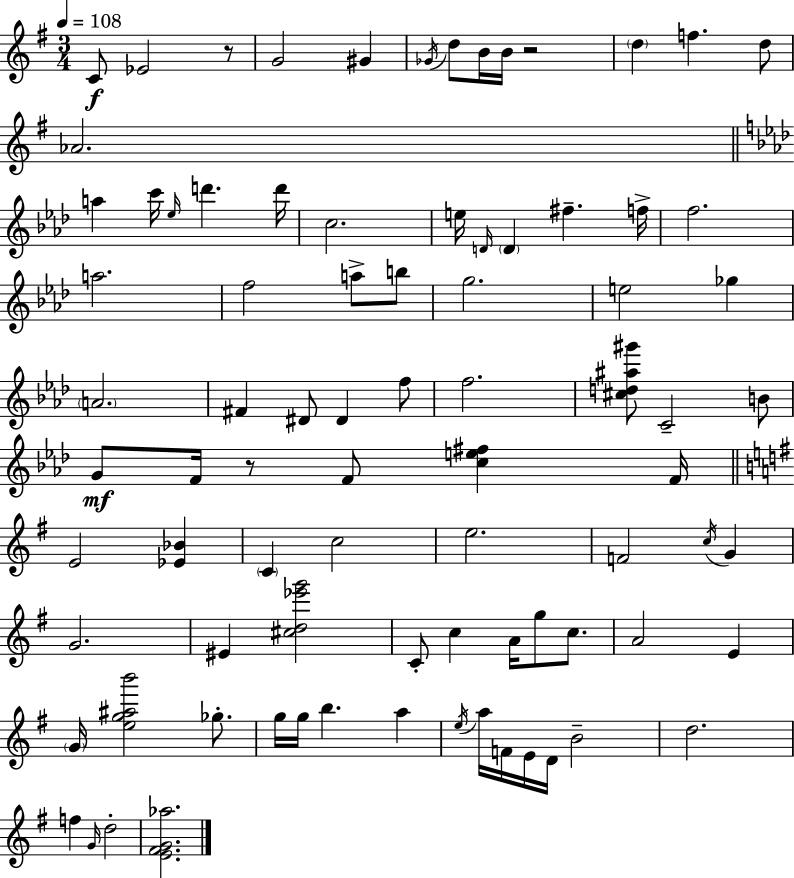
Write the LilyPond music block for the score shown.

{
  \clef treble
  \numericTimeSignature
  \time 3/4
  \key e \minor
  \tempo 4 = 108
  c'8\f ees'2 r8 | g'2 gis'4 | \acciaccatura { ges'16 } d''8 b'16 b'16 r2 | \parenthesize d''4 f''4. d''8 | \break aes'2. | \bar "||" \break \key aes \major a''4 c'''16 \grace { ees''16 } d'''4. d'''16 | c''2. | e''16 \grace { d'16 } \parenthesize d'4 fis''4.-- f''16-> | f''2. | \break a''2. | f''2 a''8-> b''8 | g''2. | e''2 ges''4 | \break \parenthesize a'2. | fis'4 dis'8 dis'4 f''8 | f''2. | <cis'' d'' ais'' gis'''>8 c'2-- b'8 | \break g'8\mf f'16 r8 f'8 <c'' e'' fis''>4 f'16 | \bar "||" \break \key g \major e'2 <ees' bes'>4 | \parenthesize c'4 c''2 | e''2. | f'2 \acciaccatura { c''16 } g'4 | \break g'2. | eis'4 <cis'' d'' ees''' g'''>2 | c'8-. c''4 a'16 g''8 c''8. | a'2 e'4 | \break \parenthesize g'16 <e'' g'' ais'' b'''>2 ges''8.-. | g''16 g''16 b''4. a''4 | \acciaccatura { e''16 } a''16 f'16 e'16 d'16 b'2-- | d''2. | \break f''4 \grace { g'16 } d''2-. | <e' fis' g' aes''>2. | \bar "|."
}